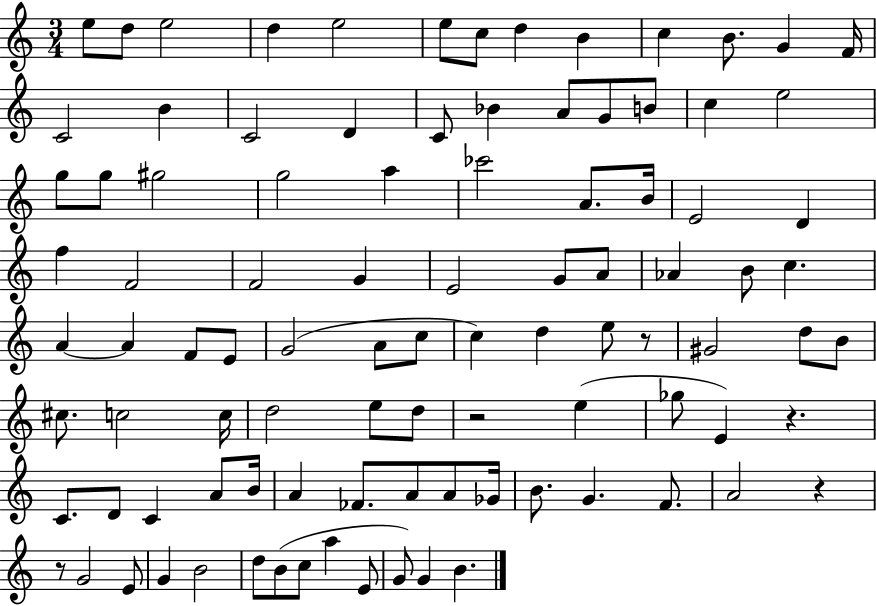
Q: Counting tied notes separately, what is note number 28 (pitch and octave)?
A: G5